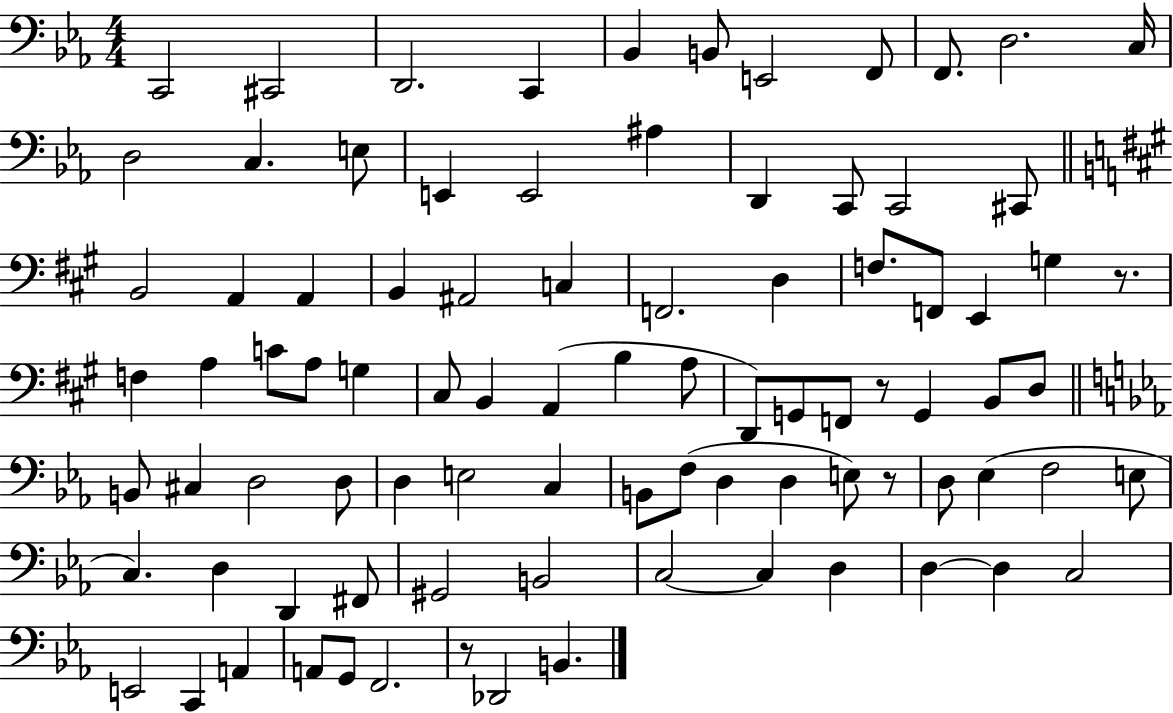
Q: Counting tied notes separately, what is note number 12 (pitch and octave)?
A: D3